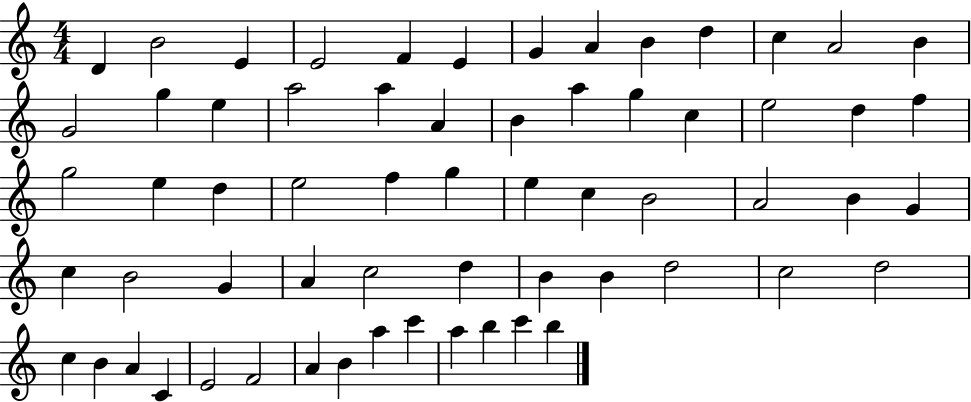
{
  \clef treble
  \numericTimeSignature
  \time 4/4
  \key c \major
  d'4 b'2 e'4 | e'2 f'4 e'4 | g'4 a'4 b'4 d''4 | c''4 a'2 b'4 | \break g'2 g''4 e''4 | a''2 a''4 a'4 | b'4 a''4 g''4 c''4 | e''2 d''4 f''4 | \break g''2 e''4 d''4 | e''2 f''4 g''4 | e''4 c''4 b'2 | a'2 b'4 g'4 | \break c''4 b'2 g'4 | a'4 c''2 d''4 | b'4 b'4 d''2 | c''2 d''2 | \break c''4 b'4 a'4 c'4 | e'2 f'2 | a'4 b'4 a''4 c'''4 | a''4 b''4 c'''4 b''4 | \break \bar "|."
}